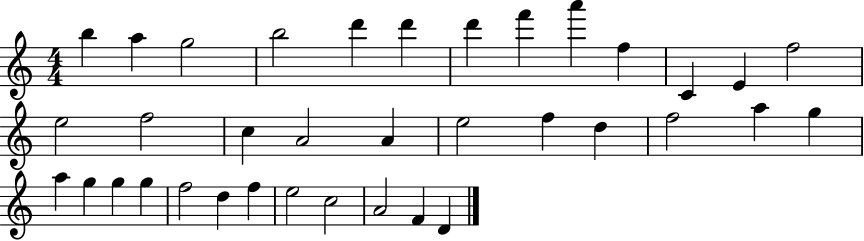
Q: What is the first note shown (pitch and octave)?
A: B5